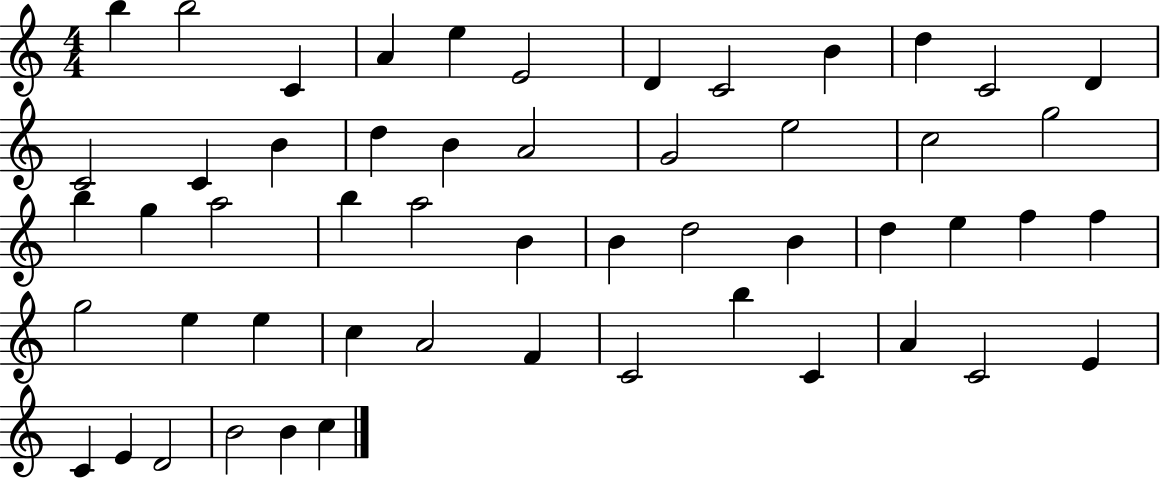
X:1
T:
M:4/4
L:1/8
K:C
b2 b4 C2 | A2 e2 E4 | D2 C4 B2 | d2 C4 D2 |
C4 C2 B2 | d2 B2 A4 | G4 e4 | c4 g4 |
b2 g2 a4 | b2 a4 B2 | B2 d4 B2 | d2 e2 f2 f2 |
g4 e2 e2 | c2 A4 F2 | C4 b2 C2 | A2 C4 E2 |
C2 E2 D4 | B4 B2 c2 |]